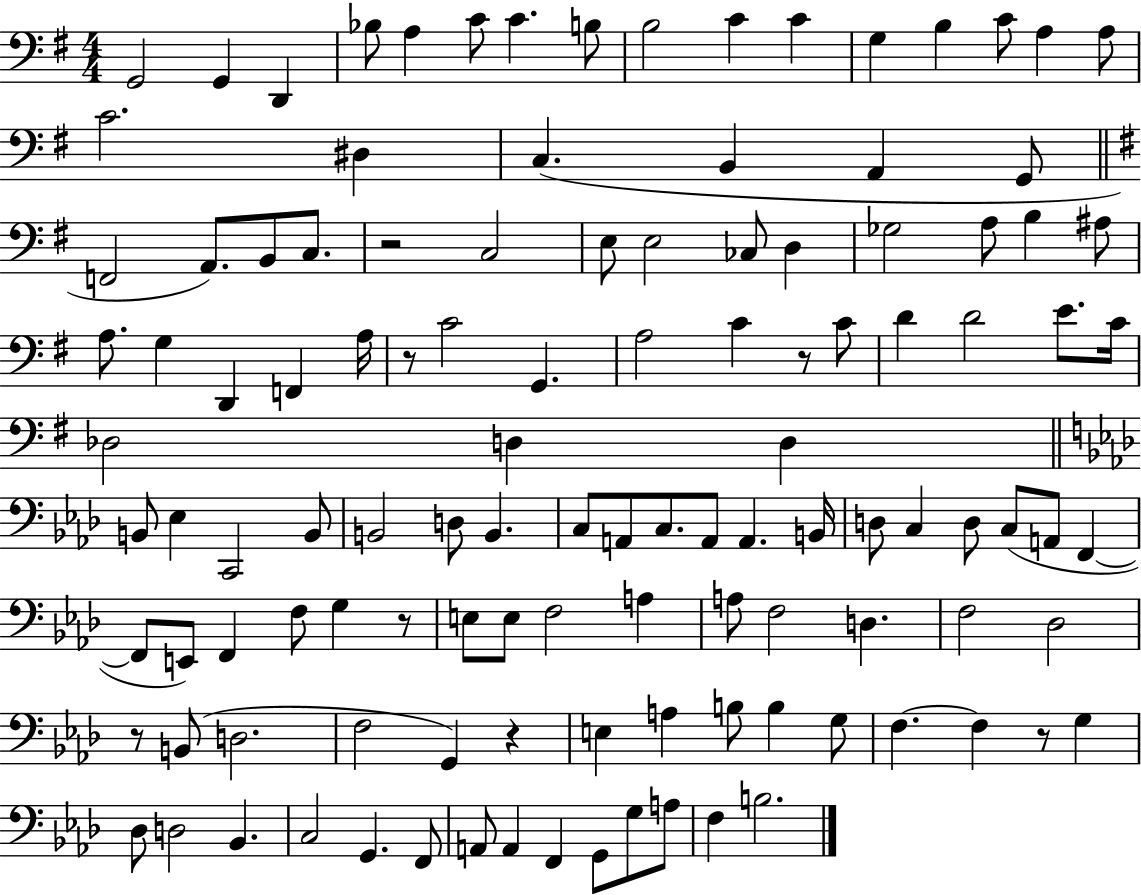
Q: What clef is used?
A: bass